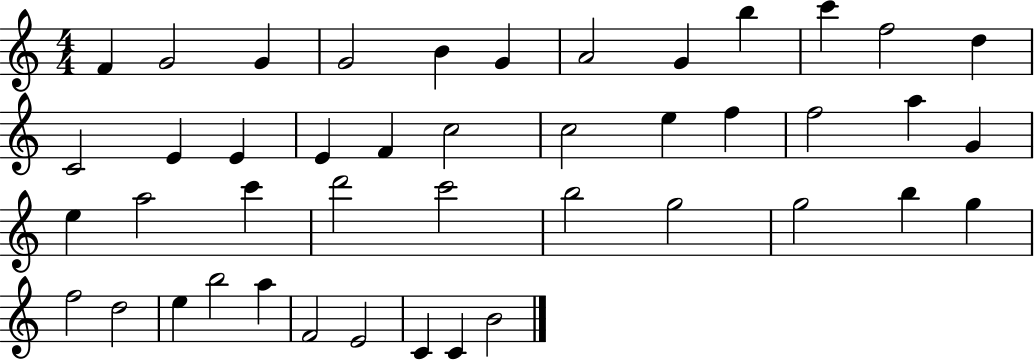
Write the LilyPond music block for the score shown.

{
  \clef treble
  \numericTimeSignature
  \time 4/4
  \key c \major
  f'4 g'2 g'4 | g'2 b'4 g'4 | a'2 g'4 b''4 | c'''4 f''2 d''4 | \break c'2 e'4 e'4 | e'4 f'4 c''2 | c''2 e''4 f''4 | f''2 a''4 g'4 | \break e''4 a''2 c'''4 | d'''2 c'''2 | b''2 g''2 | g''2 b''4 g''4 | \break f''2 d''2 | e''4 b''2 a''4 | f'2 e'2 | c'4 c'4 b'2 | \break \bar "|."
}